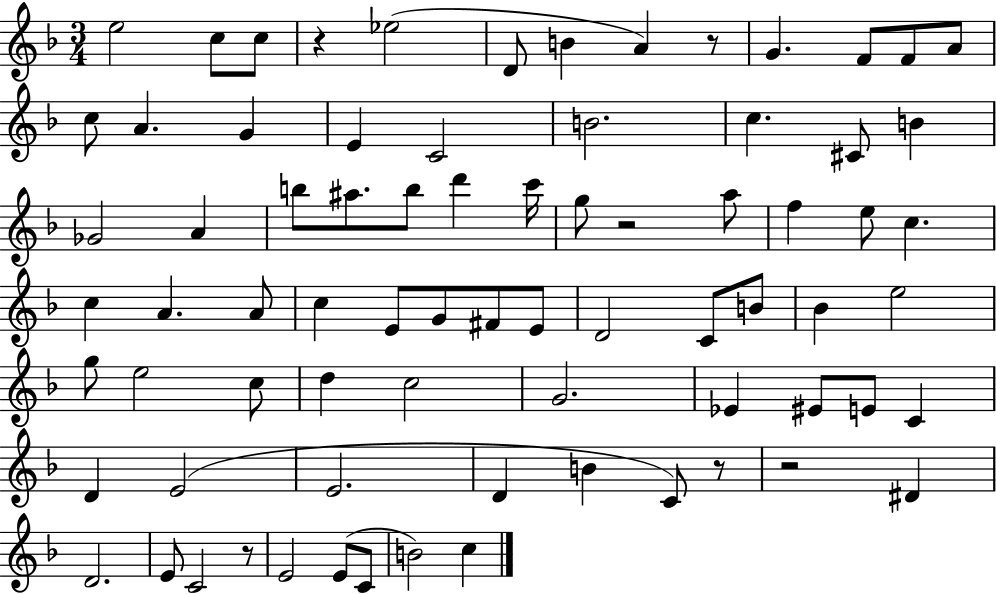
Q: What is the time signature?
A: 3/4